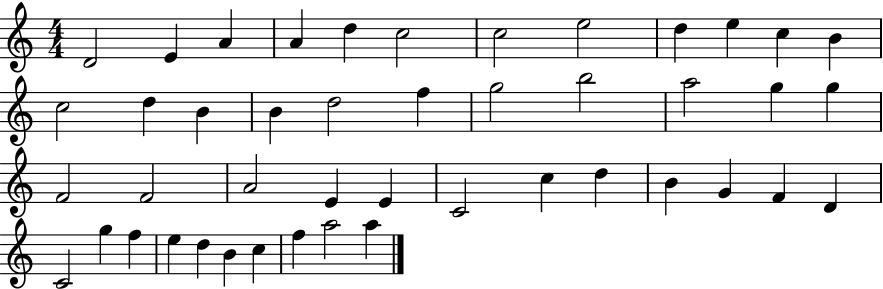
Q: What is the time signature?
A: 4/4